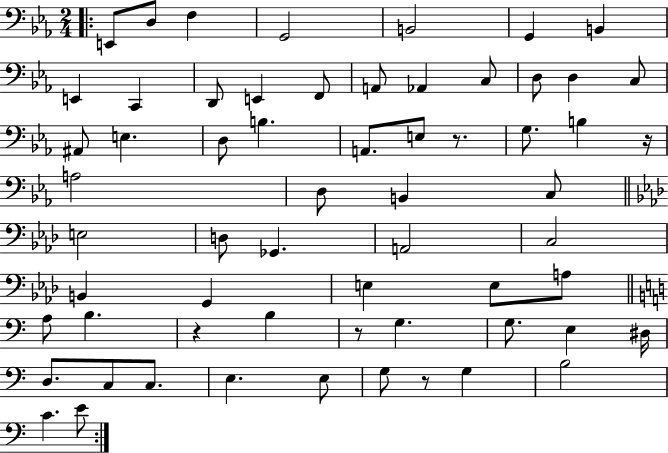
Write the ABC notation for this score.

X:1
T:
M:2/4
L:1/8
K:Eb clef=bass
|: =E,, D, F,2 | G,,4 | =B,,4 | G,,2 =B,,2 |
=E,,2 C,,2 | D,, =E,,2 F,, | =A,, _A,,2 C, | D, D,2 C, |
^A,, =E,3 | D, =B,3 | =A,,3/2 =E, z3/2 | G,3/2 =B,2 z/2 |
=A,4 | D, =B,,2 C, ||
K:Fm clef=bass
=E,4 | =D, _G,,3 | =A,,4 | C,4 |
=B,,2 G,,2 | =E,2 =E, =A, ||
K:C clef=bass
A, B,3 | z2 B,2 | z G,3 | G,3/2 E,2 ^D,/2 |
D,3/2 C, C,3/2 | E,3 E, | G, z G,2 | B,4 |
C3 E :|